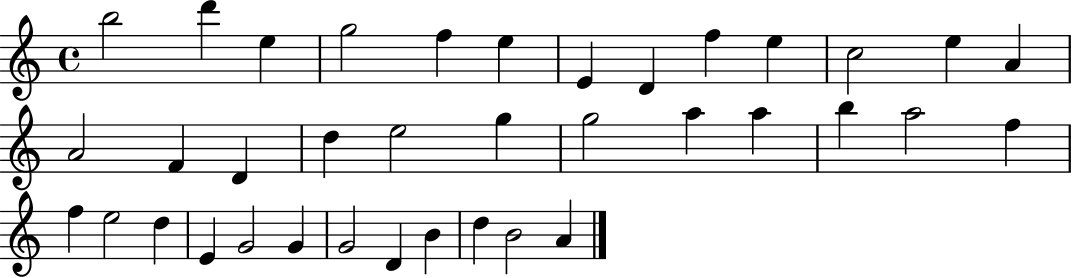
B5/h D6/q E5/q G5/h F5/q E5/q E4/q D4/q F5/q E5/q C5/h E5/q A4/q A4/h F4/q D4/q D5/q E5/h G5/q G5/h A5/q A5/q B5/q A5/h F5/q F5/q E5/h D5/q E4/q G4/h G4/q G4/h D4/q B4/q D5/q B4/h A4/q